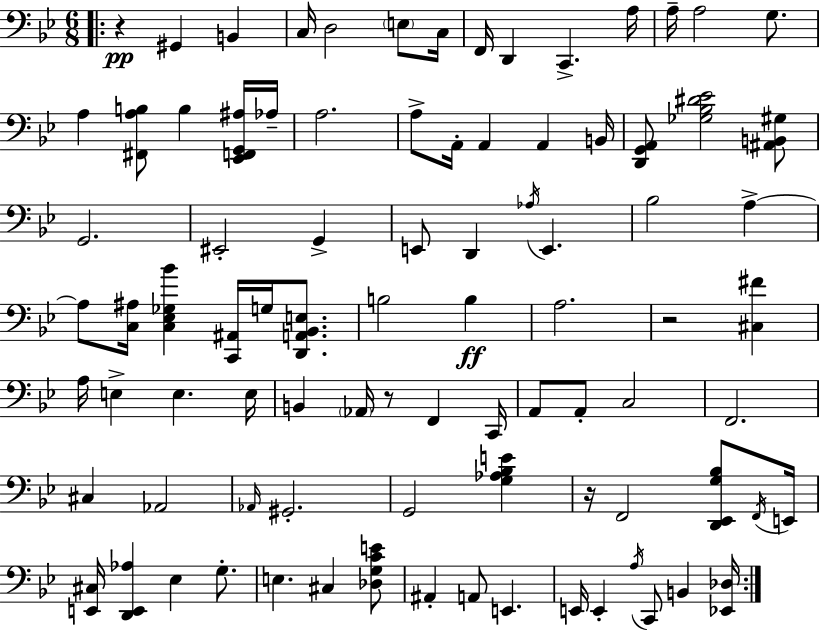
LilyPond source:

{
  \clef bass
  \numericTimeSignature
  \time 6/8
  \key bes \major
  \repeat volta 2 { \bar ".|:" r4\pp gis,4 b,4 | c16 d2 \parenthesize e8 c16 | f,16 d,4 c,4.-> a16 | a16-- a2 g8. | \break a4 <fis, a b>8 b4 <ees, f, g, ais>16 aes16-- | a2. | a8-> a,16-. a,4 a,4 b,16 | <d, g, a,>8 <ges bes dis' ees'>2 <ais, b, gis>8 | \break g,2. | eis,2-. g,4-> | e,8 d,4 \acciaccatura { aes16 } e,4. | bes2 a4->~ | \break a8 <c ais>16 <c ees ges bes'>4 <c, ais,>16 g16 <d, a, bes, e>8. | b2 b4\ff | a2. | r2 <cis fis'>4 | \break a16 e4-> e4. e16 | b,4 \parenthesize aes,16 r8 f,4 c,16 | a,8 a,8-. c2 | f,2. | \break cis4 aes,2 | \grace { aes,16 } gis,2.-. | g,2 <g aes bes e'>4 | r16 f,2 <d, ees, g bes>8 \acciaccatura { f,16 } e,16 | \break <e, cis>16 <d, e, aes>4 ees4 g8.-. | e4. cis4 <des g c' e'>8 | ais,4-. a,8 e,4. | e,16 e,4-. \acciaccatura { a16 } c,8 b,4 <ees, des>16 | \break }
}